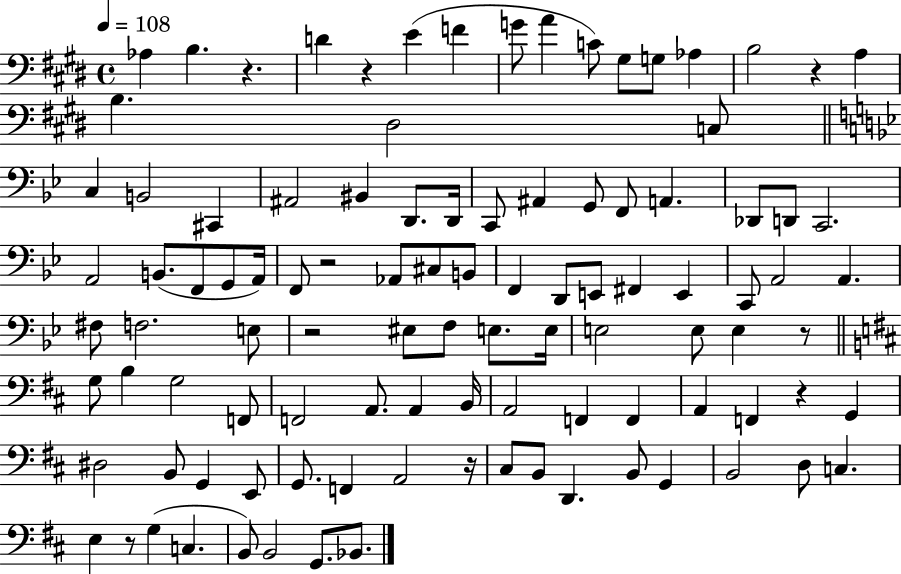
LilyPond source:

{
  \clef bass
  \time 4/4
  \defaultTimeSignature
  \key e \major
  \tempo 4 = 108
  aes4 b4. r4. | d'4 r4 e'4( f'4 | g'8 a'4 c'8) gis8 g8 aes4 | b2 r4 a4 | \break b4. dis2 c8 | \bar "||" \break \key bes \major c4 b,2 cis,4 | ais,2 bis,4 d,8. d,16 | c,8 ais,4 g,8 f,8 a,4. | des,8 d,8 c,2. | \break a,2 b,8.( f,8 g,8 a,16) | f,8 r2 aes,8 cis8 b,8 | f,4 d,8 e,8 fis,4 e,4 | c,8 a,2 a,4. | \break fis8 f2. e8 | r2 eis8 f8 e8. e16 | e2 e8 e4 r8 | \bar "||" \break \key d \major g8 b4 g2 f,8 | f,2 a,8. a,4 b,16 | a,2 f,4 f,4 | a,4 f,4 r4 g,4 | \break dis2 b,8 g,4 e,8 | g,8. f,4 a,2 r16 | cis8 b,8 d,4. b,8 g,4 | b,2 d8 c4. | \break e4 r8 g4( c4. | b,8) b,2 g,8. bes,8. | \bar "|."
}